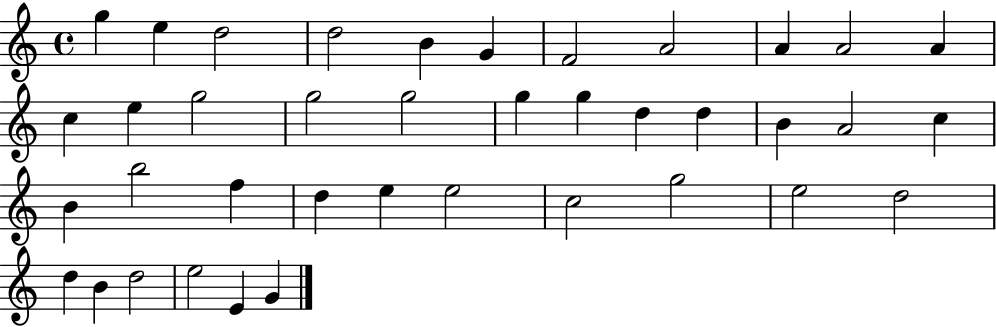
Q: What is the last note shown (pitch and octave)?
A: G4